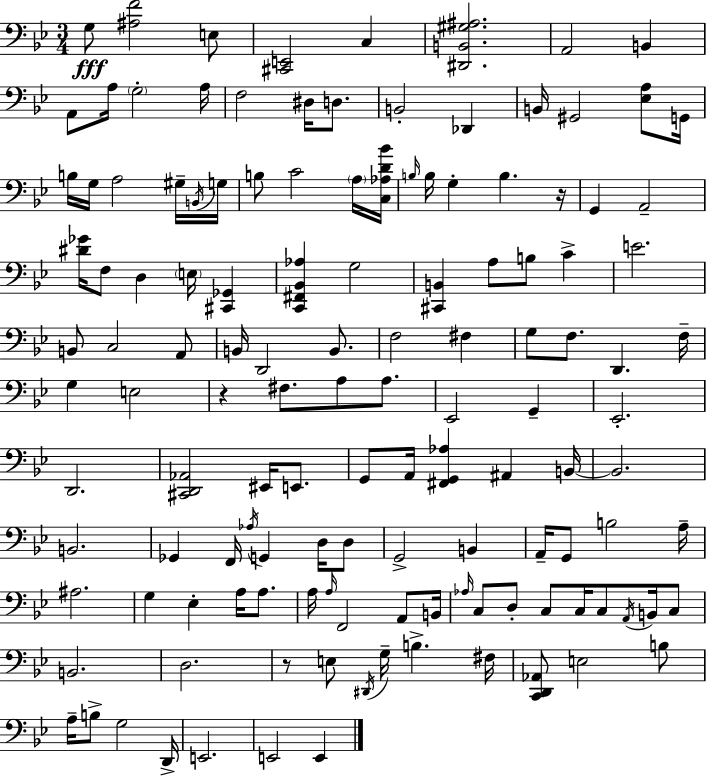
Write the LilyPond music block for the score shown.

{
  \clef bass
  \numericTimeSignature
  \time 3/4
  \key g \minor
  g8\fff <ais f'>2 e8 | <cis, e,>2 c4 | <dis, b, gis ais>2. | a,2 b,4 | \break a,8 a16 \parenthesize g2-. a16 | f2 dis16 d8. | b,2-. des,4 | b,16 gis,2 <ees a>8 g,16 | \break b16 g16 a2 gis16-- \acciaccatura { b,16 } g16 | b8 c'2 \parenthesize a16 <c aes d' bes'>16 | \grace { b16 } b16 g4-. b4. r16 | g,4 a,2-- | \break <dis' ges'>16 f8 d4 \parenthesize e16 <cis, ges,>4 | <c, fis, bes, aes>4 g2 | <cis, b,>4 a8 b8 c'4-> | e'2. | \break b,8 c2 a,8 | b,16 d,2 b,8. | f2 fis4 | g8 f8. d,4. f16-- | \break g4 e2 | r4 fis8. a8 a8. | ees,2 g,4-- | ees,2.-. | \break d,2. | <cis, d, aes,>2 eis,16 e,8. | g,8 a,16 <fis, g, aes>4 ais,4 b,16~ | b,2. | \break b,2. | ges,4 f,16 \acciaccatura { aes16 } g,4 d16 d8 | g,2-> b,4 | a,16-- g,8 b2 a16-- | \break ais2. | g4 ees4-. a16 a8. | a16 \grace { a16 } f,2 a,8 b,16 | \grace { aes16 } c8 d8-. c8 c16 c8 \acciaccatura { a,16 } b,16 c8 | \break b,2. | d2. | r8 e8 \acciaccatura { dis,16 } g16-- b4.-> fis16 | <c, d, aes,>8 e2 b8 | \break a16-- b8-> g2 d,16-> | e,2. | e,2 e,4 | \bar "|."
}